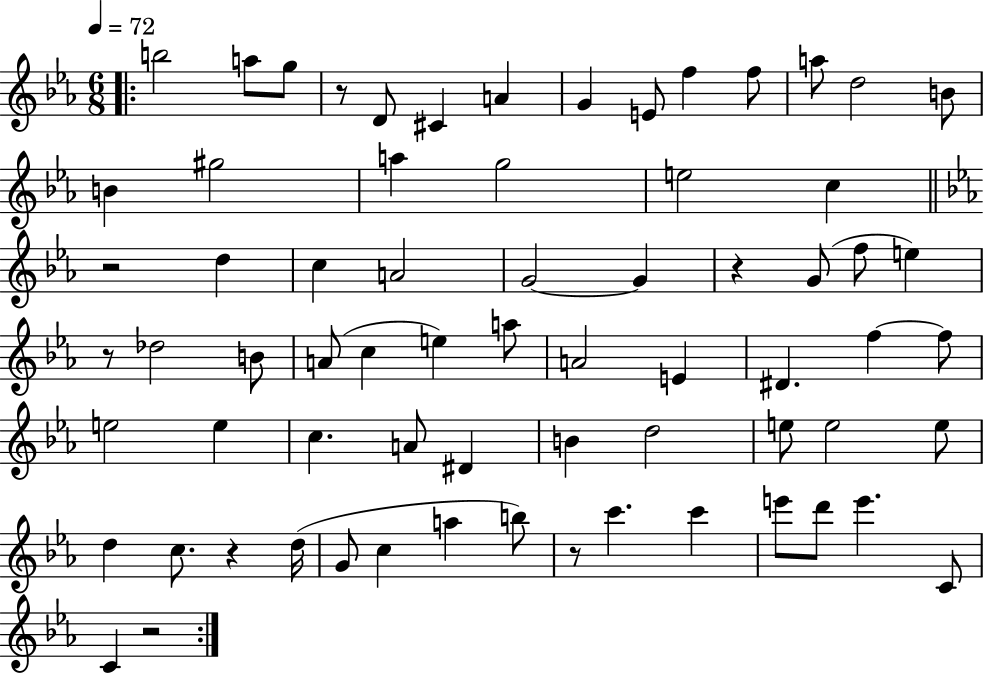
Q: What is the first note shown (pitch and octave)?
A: B5